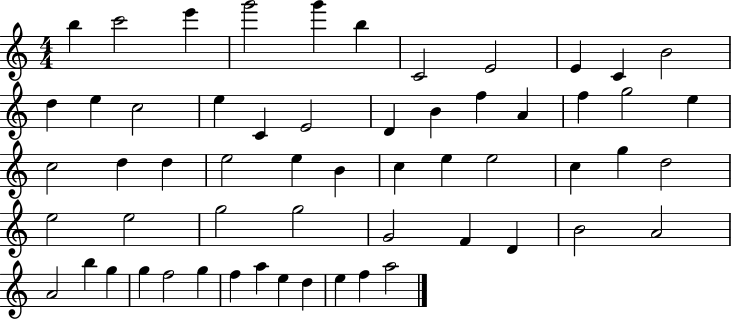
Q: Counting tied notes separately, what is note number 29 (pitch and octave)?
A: E5